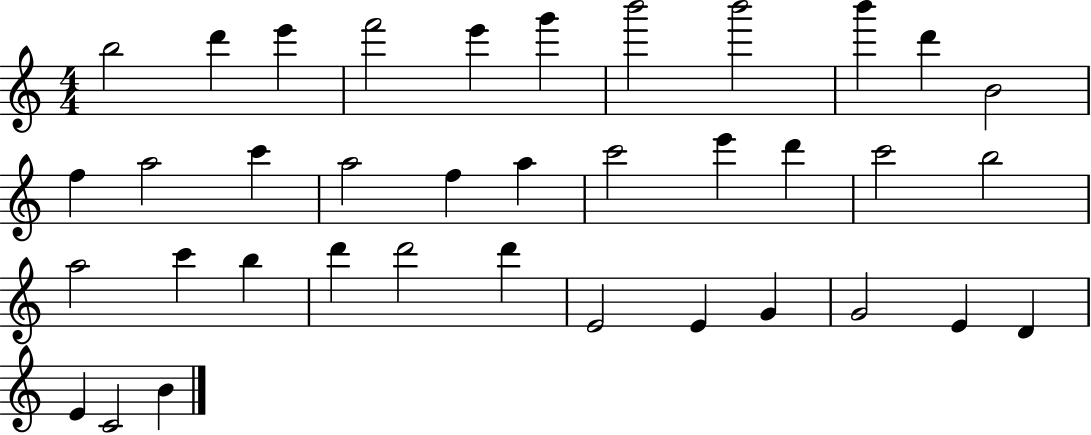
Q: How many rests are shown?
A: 0